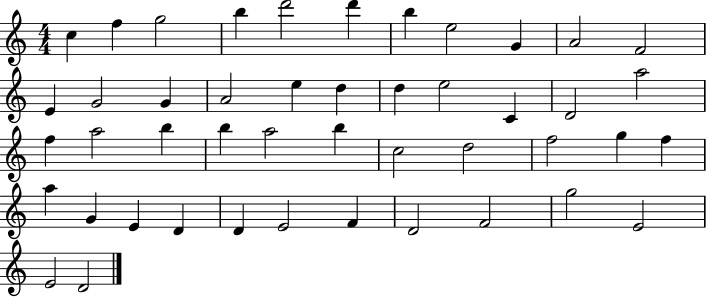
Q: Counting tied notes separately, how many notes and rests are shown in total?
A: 46